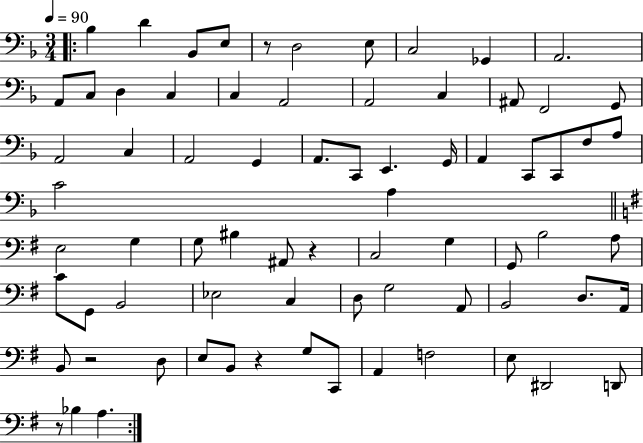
Bb3/q D4/q Bb2/e E3/e R/e D3/h E3/e C3/h Gb2/q A2/h. A2/e C3/e D3/q C3/q C3/q A2/h A2/h C3/q A#2/e F2/h G2/e A2/h C3/q A2/h G2/q A2/e. C2/e E2/q. G2/s A2/q C2/e C2/e F3/e A3/e C4/h A3/q E3/h G3/q G3/e B#3/q A#2/e R/q C3/h G3/q G2/e B3/h A3/e C4/e G2/e B2/h Eb3/h C3/q D3/e G3/h A2/e B2/h D3/e. A2/s B2/e R/h D3/e E3/e B2/e R/q G3/e C2/e A2/q F3/h E3/e D#2/h D2/e R/e Bb3/q A3/q.